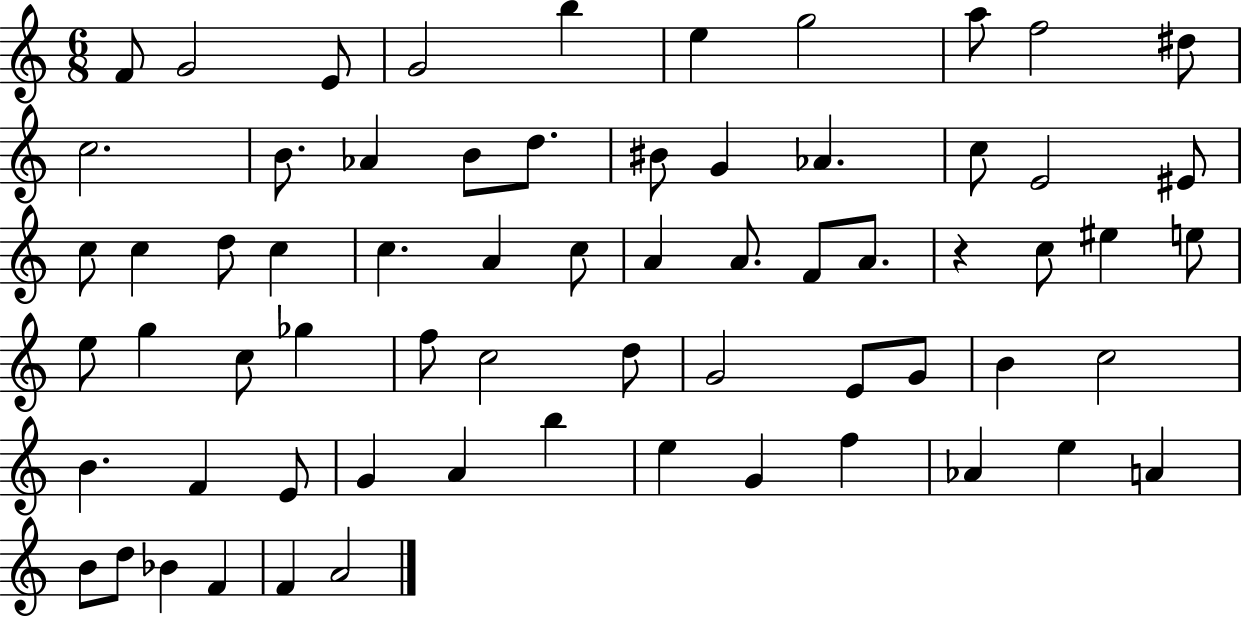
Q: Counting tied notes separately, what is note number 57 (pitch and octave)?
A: Ab4